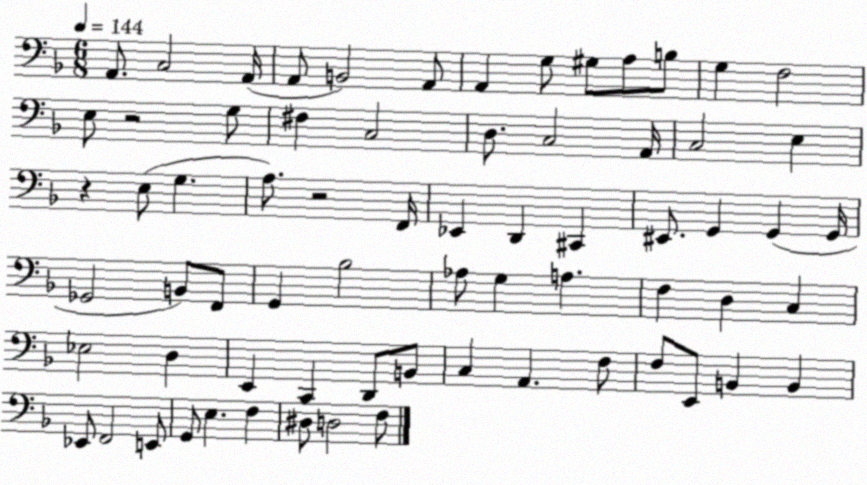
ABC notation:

X:1
T:
M:6/8
L:1/8
Q:1/4=144
K:F clef=bass
A,,3/2 C,4 (A,,/2 | A,, =B,,4) A,, | A,,2 G, ^G, A, =B, | G,2 F,4 |
E, z4 G, | ^F,2 C,4 | D,3/2 C,4 A,,/2 | C,4 E,2 |
z2 (E, G,3 | A,3/2) z4 F,,/2 | _E,,2 D,,2 ^C,,2 | ^E,,3/2 G,,2 (G,,2 G,,/2 |
_G,,4 =B,,) F,, | G,,2 B,4 | _A, G,2 =A,3 | F,2 D,2 C,2 |
_E,4 D,2 | E,,2 C,,2 D,, =B,, | C,2 A,,3 F, | F, E,, =B,,2 =B,,2 |
_E,, F,,4 =E,, | G,, E,3 F,2 | ^D, =D,4 F, |]